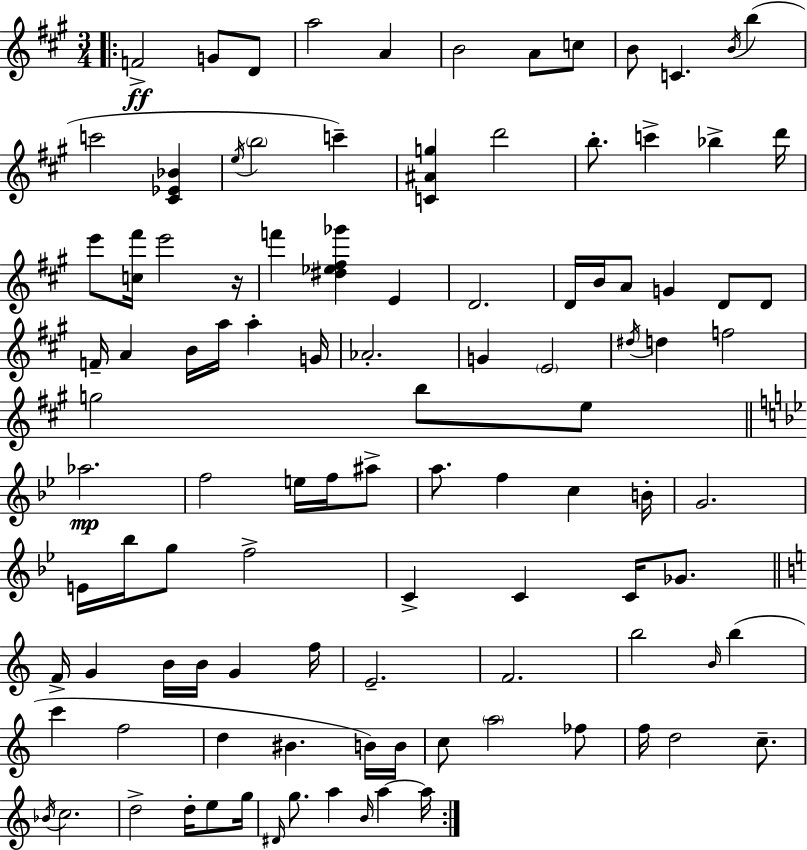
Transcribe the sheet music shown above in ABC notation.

X:1
T:
M:3/4
L:1/8
K:A
|: !ff!!accent!=F4 =G D | a4 A2 | B4 A =c | B =C3 {/B/2} (b2 |
=c'4 [^C_E_B]2 | {/e/2} b4 !tenuto!=c'2) | [=C^A=g]2 d'4 | .b3/2 !accent!=c'2 !accent!_b2 d'/2 |
e' [=cf']/2 e'4 z/2 | =f'2 [^d_e^f_g']2 =E2 | D6 | D/2 B/2 A =G2 D D |
!tenuto!=F/2 A2 B/2 a/2 .a2 =G/2 | ._A6 | =G2 E4 | {/^d/2} =d2 =f4 |
=g4 b e ||
K:Bb
!mp!_a6 | f4 =e/2 f/2 !accent!^a | a3/2 f2 c2 .=B/2 | G6 |
=E/2 b/2 g !accent!f4 | !accent!C2 C2 C/2 _G3/2 ||
K:Am
!accent!F/2 G2 B/2 B/2 G2 f/2 | !tenuto!E6 | F6 | b4 {B/2} (b2 |
c'2 f4 | d2 ^B3 =B/2) =B/2 | c a4 _f | f/2 d4 !tenuto!c3/2 |
{/_B/2} c6 | !accent!d4 .d/2 e g/2 | {^D/2} g3/2 a2 {B/2} a2- a/2 :|